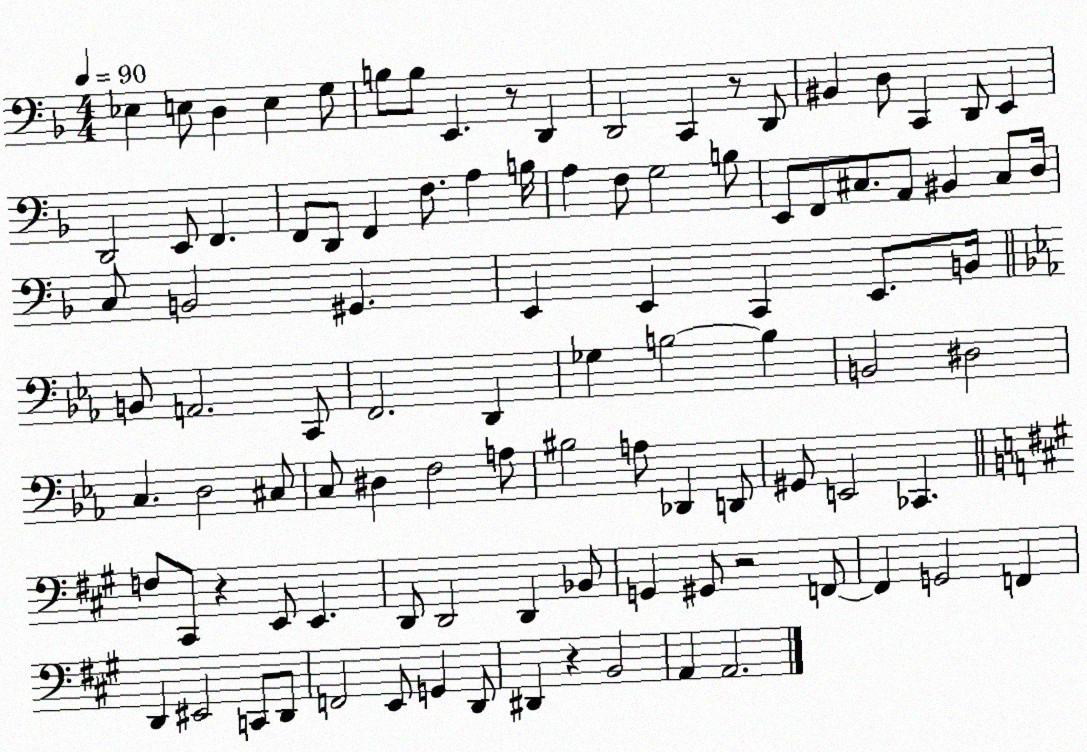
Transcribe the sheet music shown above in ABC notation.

X:1
T:
M:4/4
L:1/8
Q:1/4=90
K:F clef=bass
_E,2 =E, D,2 =E,2 G, | =B, =B, E,,3 z D,,2 | D,,4 C,,2 z D,, | ^B,,2 D, C,,2 D,, E,,2 |
D,,4 E,, F,,3 | F,, D,, F,,2 F,3/2 A,2 =B,/2 | A,2 F, G,4 =B, | E,, F,, ^C,3/2 A,, ^B,,2 ^C, D,/2 |
C, =B,,4 ^G,,3 | E,,2 E,,2 C,,2 E,,3/2 =B,,/2 ||
K:Cm clef=bass
=B,, =A,,6 C,, | F,,6 D,,2 | _G,2 =B,4- =B,2 | =B,,4 ^D,4 |
C,3 D,4 ^C, | C, ^D,2 F,4 =A, | ^B,4 =A, _D,,2 =D,, | ^G,, =E,,4 _C,,3 ||
K:A clef=bass
=F, C,, z2 E,, E,,3 | D,, D,,4 D,,2 _B,, | =G,,2 ^G,, z4 =F,,- | =F,,2 =G,,4 =F,,2 |
D,,2 ^E,,4 =C,, D,, | =F,,4 E,, =G,,2 D,, | ^D,,2 z2 B,,4 | A,,2 A,,6 |]